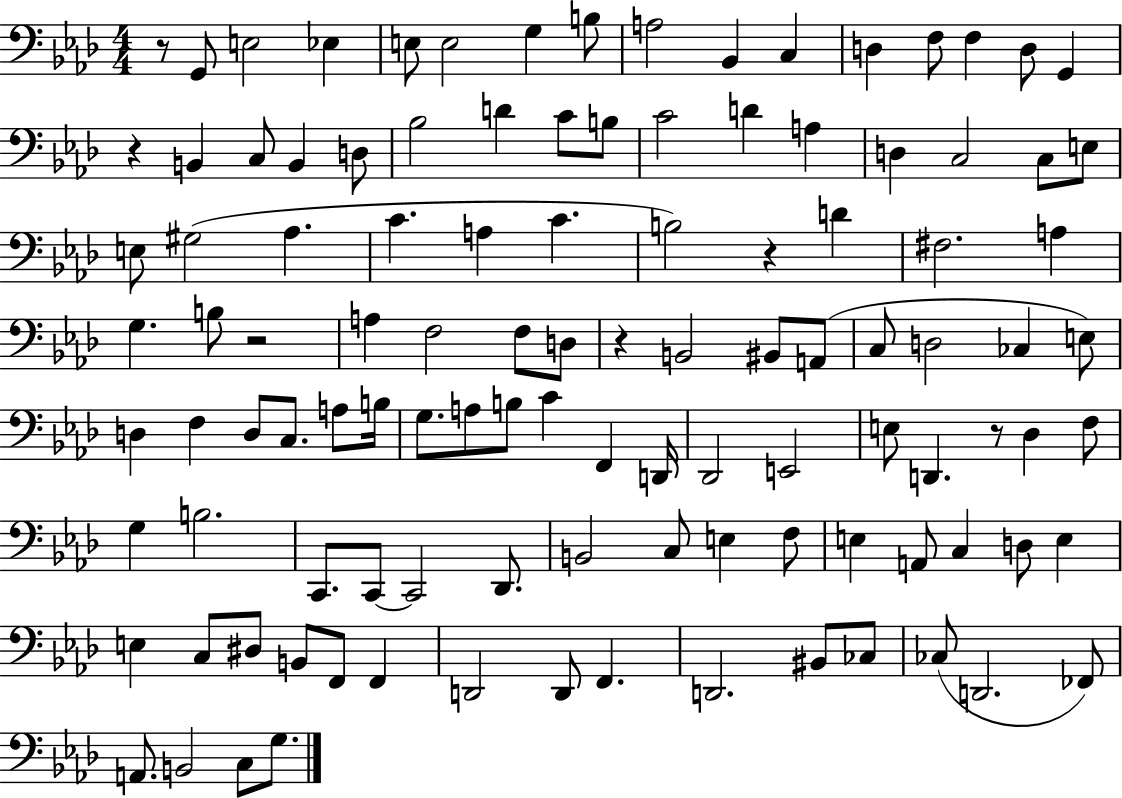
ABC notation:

X:1
T:
M:4/4
L:1/8
K:Ab clef=bass
z G,, =E,4 _E,2 | =E, =E,4 G,2 =B, | =A,4 B,,2 C,2 | =D,2 F, F,2 =D, G,,2 |
z2 =B,,2 C, =B,,2 =D, | B,4 =D2 C =B, | C4 =D2 =A,2 | =D,2 C,4 C, =E, |
=E, (^G,4 A,3 | C3 =A,2 C3 | =B,4) z2 =D2 | ^F,6 =A,2 |
G,3 =B, z4 | =A,2 F,4 F, =D, | z2 =B,,4 ^B,, (=A,, | C, =D,4 _C,2 =E,) |
=D,2 F,2 =D, C,3/2 =A, =B,/2 | G,3/2 =A, =B, C2 F,,2 =D,,/2 | D,,4 =E,,4 | =E, =D,,3 z _D,2 F, |
G,2 =B,6 | C,,3/2 C,,- C,,4 D,,3/2 | =B,,4 C, =E,2 F, | =E,2 =A,, C,2 =D, =E,2 |
=E,2 C, ^D, =B,, F,, F,,2 | =D,,4 =D,, F,,3 | =D,,6 ^B,, _C, | (_C, =D,,6 _F,,) |
=A,,3/2 =B,,4 C, G,3/2 |]